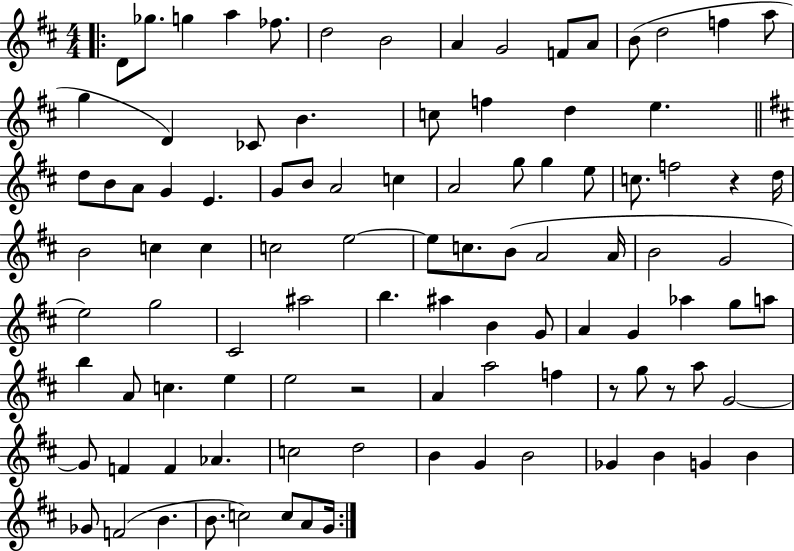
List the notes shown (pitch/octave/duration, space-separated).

D4/e Gb5/e. G5/q A5/q Fb5/e. D5/h B4/h A4/q G4/h F4/e A4/e B4/e D5/h F5/q A5/e G5/q D4/q Cb4/e B4/q. C5/e F5/q D5/q E5/q. D5/e B4/e A4/e G4/q E4/q. G4/e B4/e A4/h C5/q A4/h G5/e G5/q E5/e C5/e. F5/h R/q D5/s B4/h C5/q C5/q C5/h E5/h E5/e C5/e. B4/e A4/h A4/s B4/h G4/h E5/h G5/h C#4/h A#5/h B5/q. A#5/q B4/q G4/e A4/q G4/q Ab5/q G5/e A5/e B5/q A4/e C5/q. E5/q E5/h R/h A4/q A5/h F5/q R/e G5/e R/e A5/e G4/h G4/e F4/q F4/q Ab4/q. C5/h D5/h B4/q G4/q B4/h Gb4/q B4/q G4/q B4/q Gb4/e F4/h B4/q. B4/e. C5/h C5/e A4/e G4/s